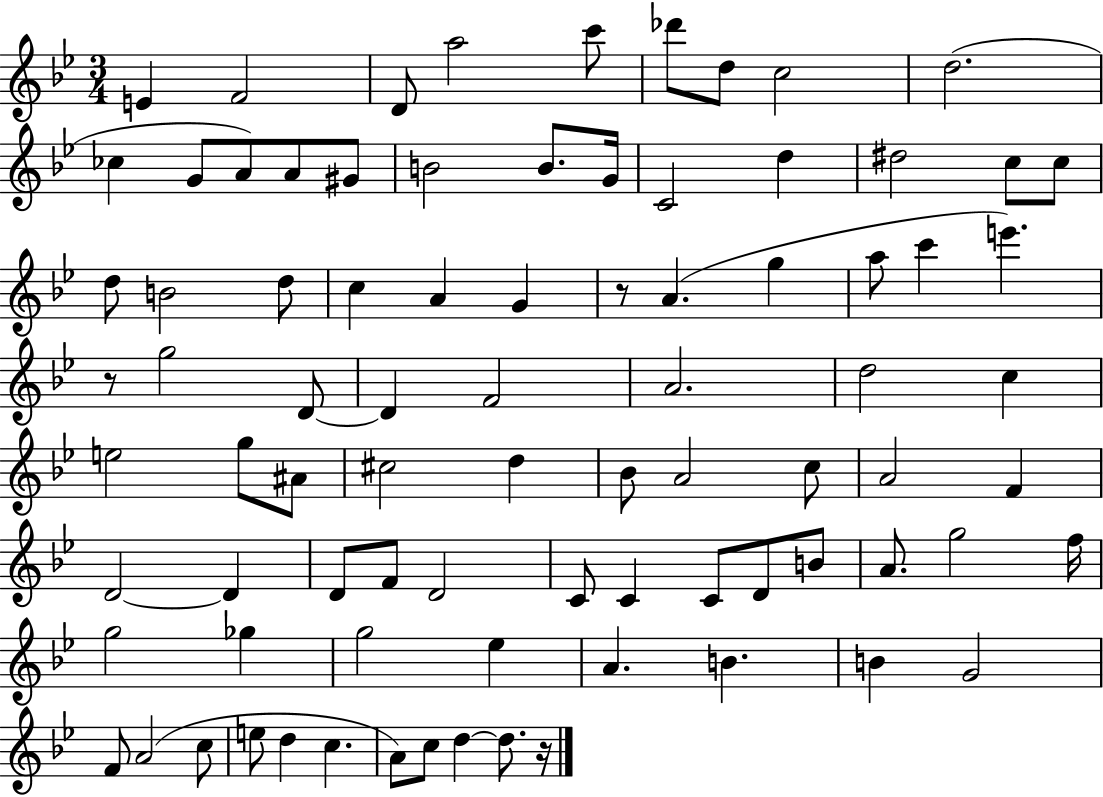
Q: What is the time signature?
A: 3/4